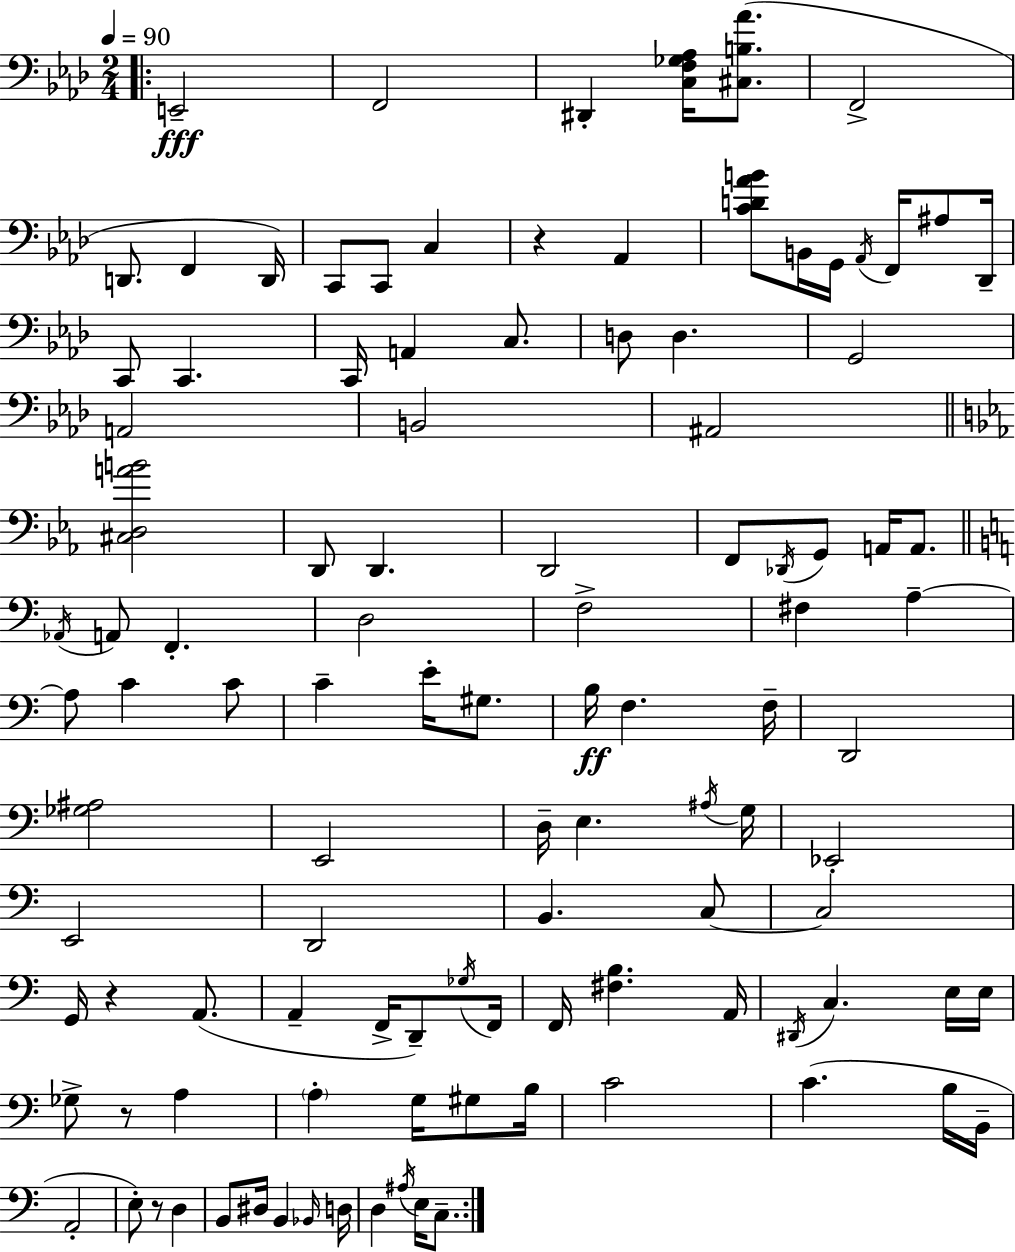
X:1
T:
M:2/4
L:1/8
Q:1/4=90
K:Ab clef=bass
|: !fff!!tenuto!=E,,4 | F,,4 | .^D,,2 [C,F,_G,A,]/2 ([^C,=B,A]3/2 | !accent!F,,4 |
=D,,3/2 F,,2 =D,,/2) | C,, C,, C,2 | z2 A,,2 | [C=DA=B] =B,,/2 G,,/2 {/A,,/2} F,,/2 ^A, !tenuto!_D,,/2 |
C,, C,,3 | C,,/2 =A,,2 C,3/2 | =D, =D,3 | G,,4 |
=A,,4 | =B,,4 | ^A,,4 ||
K:Eb clef=bass
[^C,D,=A=B]4 | D,, D,,3 | D,,4 | F,, {/_D,,/2} G,, =A,,/2 =A,,3/2 ||
K:C clef=bass
{/_A,,/2} =A,, .F,,3 | D,4 | !accent!F,4 | ^F,2 !tenuto!A,2- |
A, C2 C | !tenuto!C2 .E/2 ^G,3/2 | !ff!B,/2 F,3 !tenuto!F,/2 | D,,4 |
[_G,^A,]4 | E,,4 | !tenuto!D,/2 E,3 {/^A,/2} G,/2 | ._E,,4 |
E,,4 | D,,4 | B,,3 C,- | C,4 |
G,,/2 z2 (A,,3/2 | !tenuto!A,,2 !accent!F,,/2 !tenuto!D,,) {/_G,/2} F,,/2 | F,,/2 [^F,B,]3 A,,/2 | {/^D,,/2} C,3 E,/2 E,/2 |
!accent!_G, z A,2 | .A,2 G,/2 ^G, B,/2 | C4 | (C3 B,/2 !tenuto!B,,/2 |
.A,,4 | .E,) z D,2 | B,, ^D,/2 B,,2 {_B,,/2} =D,/2 | D,2 {/^A,/2} E,/2 !tenuto!C,3/2 :|